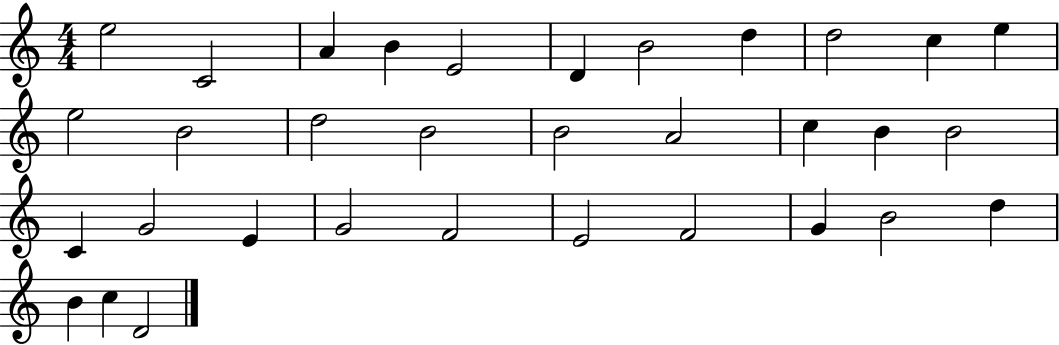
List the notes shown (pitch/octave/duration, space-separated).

E5/h C4/h A4/q B4/q E4/h D4/q B4/h D5/q D5/h C5/q E5/q E5/h B4/h D5/h B4/h B4/h A4/h C5/q B4/q B4/h C4/q G4/h E4/q G4/h F4/h E4/h F4/h G4/q B4/h D5/q B4/q C5/q D4/h